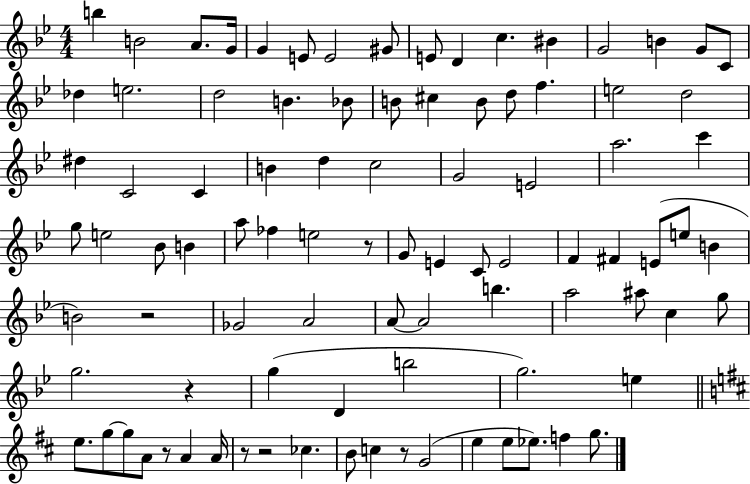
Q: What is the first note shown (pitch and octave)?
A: B5